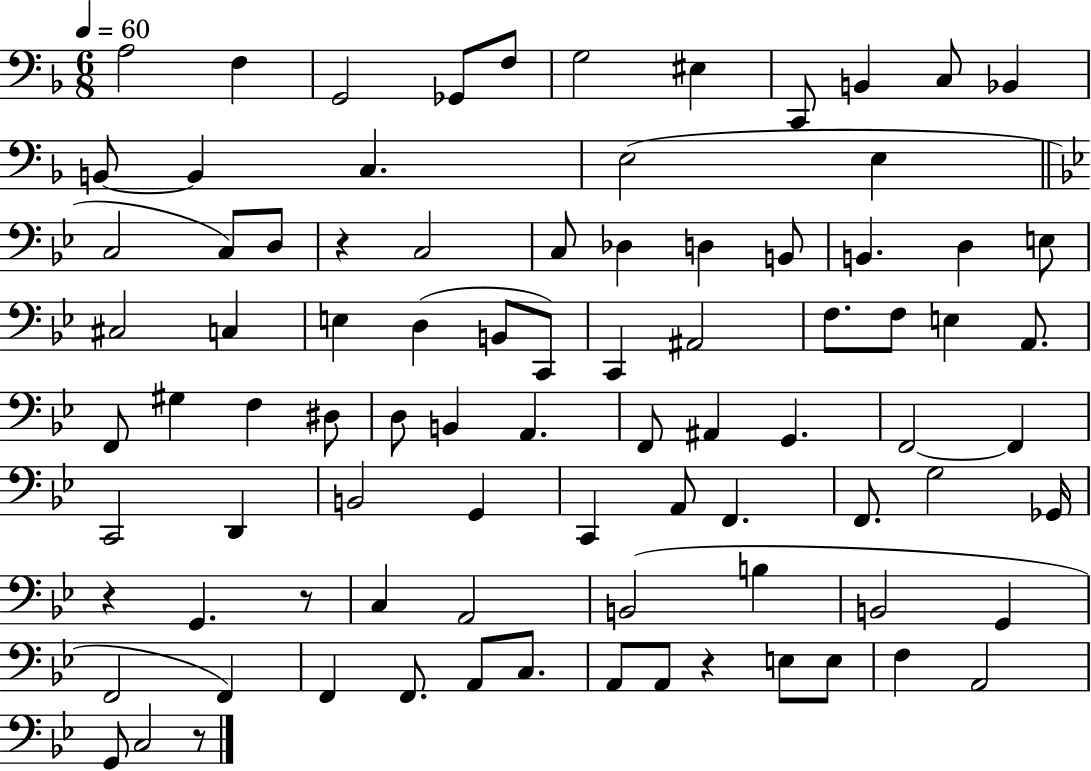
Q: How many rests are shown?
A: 5